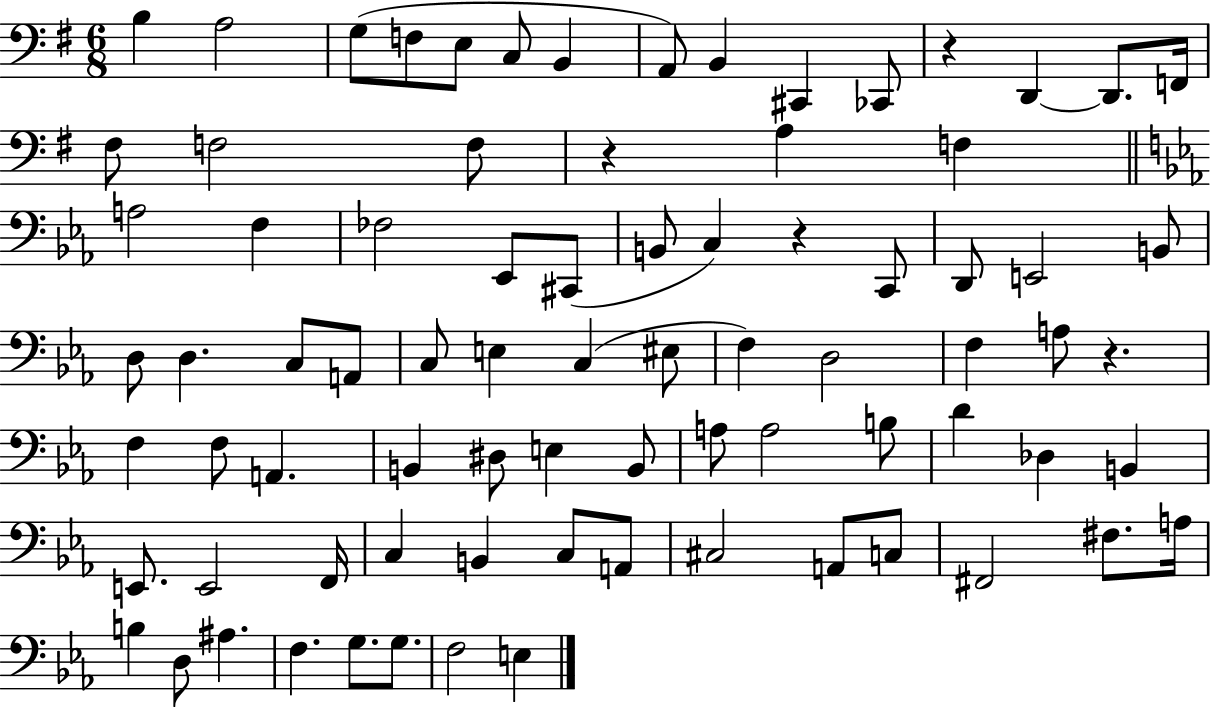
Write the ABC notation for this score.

X:1
T:
M:6/8
L:1/8
K:G clef=bass
B,2 A,4 | (G, =F, E, C, B,,2 | A,,) B,,2 ^C,,2 _C,, | z2 D,,2- D,,3/2 =F,,/2 |
F, =F,4 =F, | z2 A,2 =F,2 ||
K:Eb clef=bass
=A,4 F,2 | _F,4 E,, (^C,, | =B,, C,2) z2 C,, | D,, =E,,4 =B,, |
D, D,3 C, =A,, | C, =E,2 (C,2 ^E, | F,2) D,4 | F,2 =A, z3 |
F,2 F, =A,,3 | =B,,2 ^D, =E,2 =B,, | =A, =A,4 =B, | D2 _D,2 =B,,2 |
=E,,3/2 =E,,4 F,,/2 | C,2 =B,,2 C, =A,, | ^C,4 =A,, =C, | ^F,,4 ^F,3/2 =A,/2 |
=B,2 D, ^A,3 | F,3 G,3/2 G,3/2 | F,4 =E,2 |]